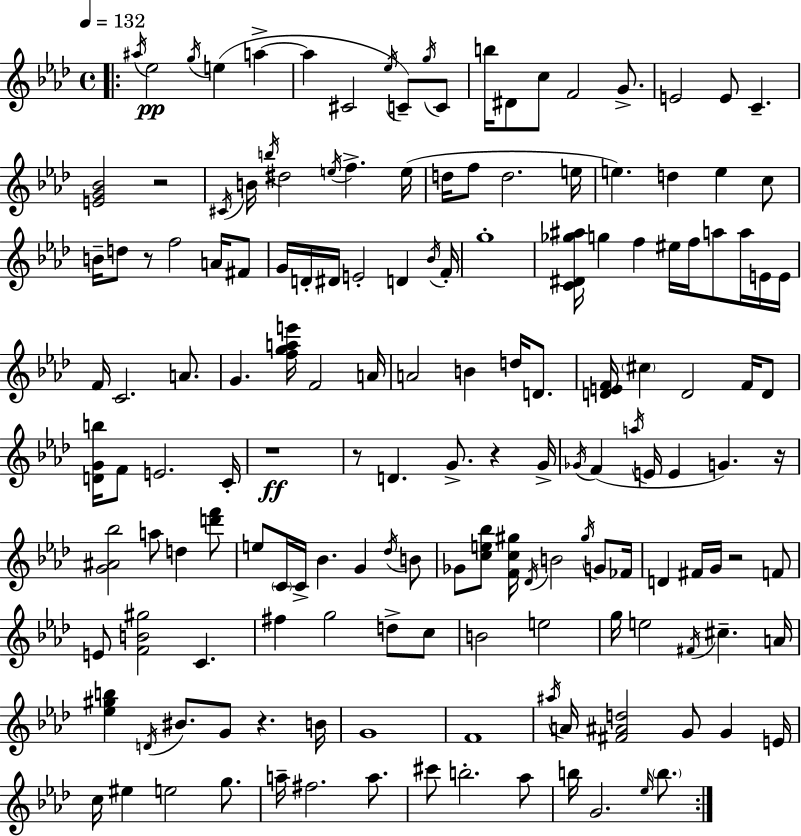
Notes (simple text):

{A#5/s} Eb5/h {G5/s} E5/q A5/q A5/q C#4/h {Eb5/s} C4/e {G5/s} C4/e B5/s D#4/e C5/e F4/h G4/e. E4/h E4/e C4/q. [E4,G4,Bb4]/h R/h {C#4/s} B4/s {B5/s} D#5/h {E5/s} F5/q. E5/s D5/s F5/e D5/h. E5/s E5/q. D5/q E5/q C5/e B4/s D5/e R/e F5/h A4/s F#4/e G4/s D4/s D#4/s E4/h D4/q {Bb4/s} F4/s G5/w [C4,D#4,Gb5,A#5]/s G5/q F5/q E#5/s F5/s A5/e A5/s E4/s E4/s F4/s C4/h. A4/e. G4/q. [F5,G5,A5,E6]/s F4/h A4/s A4/h B4/q D5/s D4/e. [D4,E4,F4]/s C#5/q D4/h F4/s D4/e [D4,G4,B5]/s F4/e E4/h. C4/s R/w R/e D4/q. G4/e. R/q G4/s {Gb4/s} F4/q {A5/s} E4/s E4/q G4/q. R/s [G4,A#4,Bb5]/h A5/e D5/q [D6,F6]/e E5/e C4/s C4/s Bb4/q. G4/q {Db5/s} B4/e Gb4/e [C5,E5,Bb5]/e [F4,C5,G#5]/s {Db4/s} B4/h {G#5/s} G4/e Fb4/s D4/q F#4/s G4/s R/h F4/e E4/e [F4,B4,G#5]/h C4/q. F#5/q G5/h D5/e C5/e B4/h E5/h G5/s E5/h {F#4/s} C#5/q. A4/s [Eb5,G#5,B5]/q {D4/s} B#4/e. G4/e R/q. B4/s G4/w F4/w {A#5/s} A4/s [F#4,A#4,D5]/h G4/e G4/q E4/s C5/s E#5/q E5/h G5/e. A5/s F#5/h. A5/e. C#6/e B5/h. Ab5/e B5/s G4/h. {Eb5/s} B5/e.